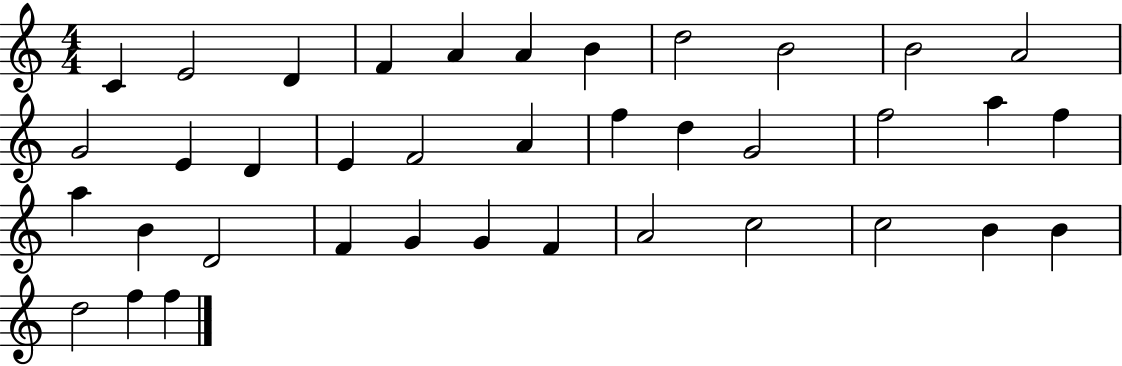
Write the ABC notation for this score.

X:1
T:
M:4/4
L:1/8
K:C
C2 E4 D2 | F2 A2 A2 B2 | d4 B4 | B4 A4 |
G4 E2 D2 | E2 F4 A2 | f2 d2 G4 | f4 a2 f2 |
a2 B2 D4 | F2 G2 G2 F2 | A4 c4 | c4 B2 B2 |
d4 f2 f2 |]